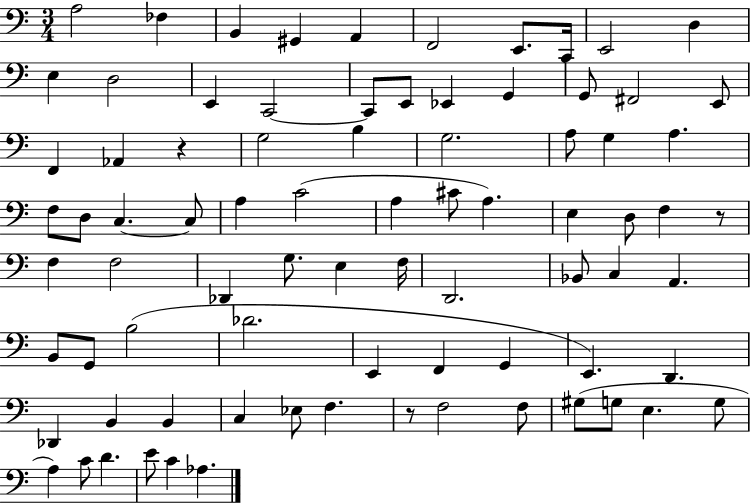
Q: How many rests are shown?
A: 3